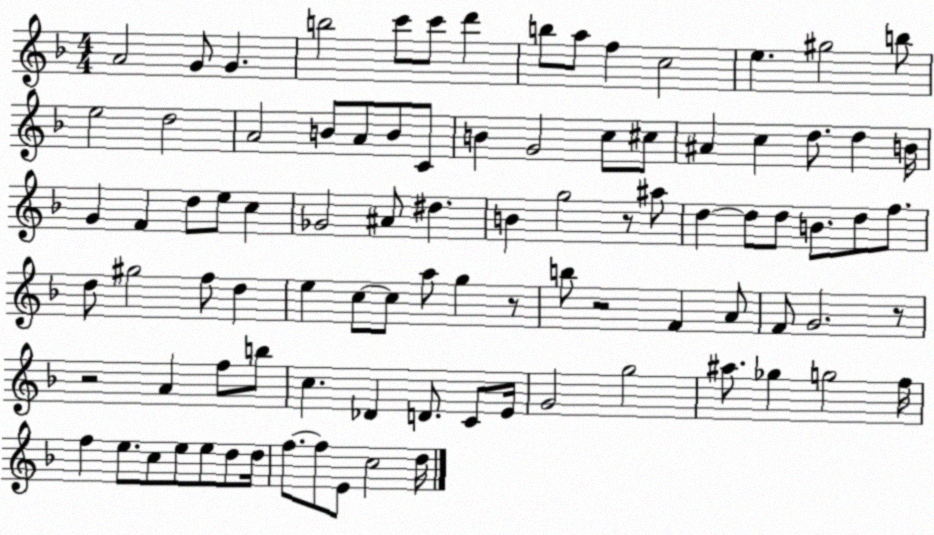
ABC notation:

X:1
T:
M:4/4
L:1/8
K:F
A4 G G3 | =b4 c' c' d'2 | =b a f2 c4 | e3 ^g4 =b |
e4 d4 | A4 =B A =B C | =B2 G4 c ^c | ^A2 c2 d3/2 d2 =B/2 |
G2 F2 d e c2 | _G4 ^A ^d3 | =B2 g4 z ^a | d2- d d =B3/2 d f3/2 |
d ^g4 f d2 | e2 c- c a g2 z | =b z4 F2 A | F G6 z |
z4 A2 f =b | c3 _D2 =D3/2 C E/2 | G4 g4 | ^a3/2 _g2 =g4 f/2 |
f2 e3/2 c e e d d/2 | f3/2- f E c4 d/2 |]